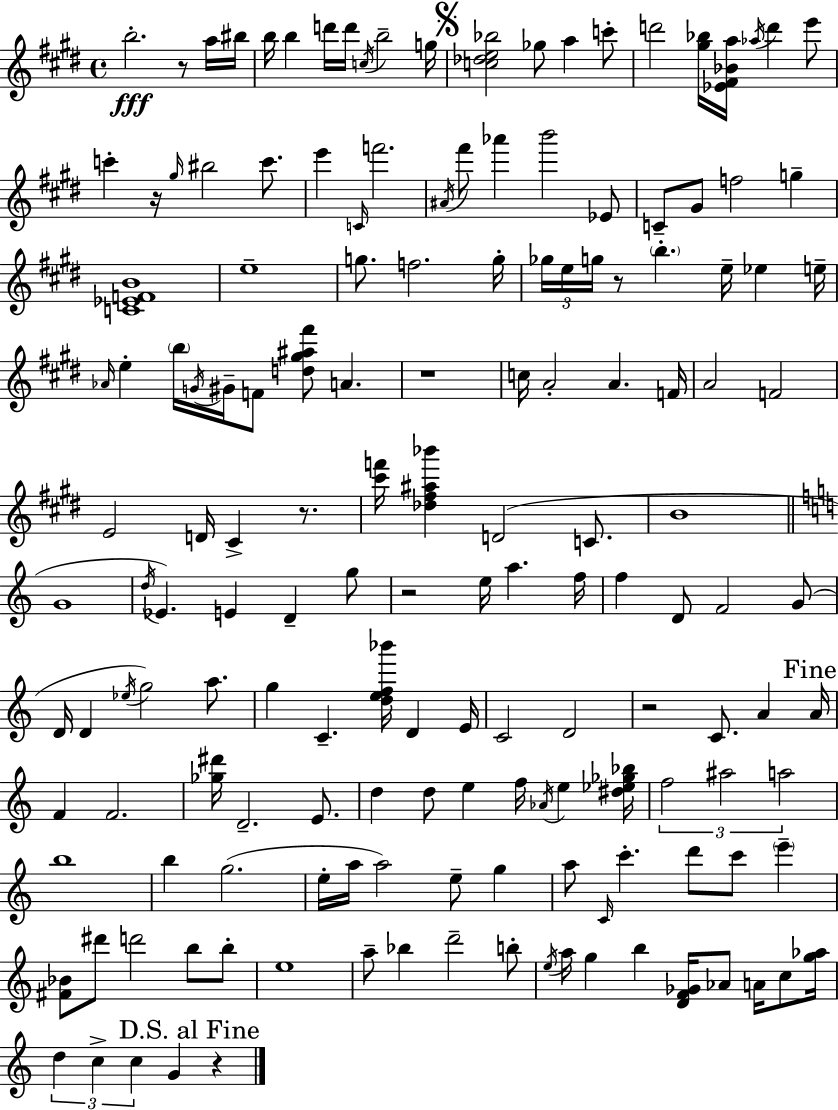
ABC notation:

X:1
T:
M:C
L:1/8
K:E
!fff!.b6 z a/2 ^b/2 | b/2 b2 =d'/2 =d'/2 {/=c/2} !tenuto!b4 =g/2 !segno!| [=c_de_b]4 _g a2 .=c' | =d'4 [g_b]/2 [_EF_Ba]/2 {/_a/2} =d'2 =e' |
.=c'2 z/2 {g/2} ^b4 =c'3/2 | e'2 {=C/2} =f'6 | {/^A/2} f' _a'2 b'4 _E | !tenuto!=C G =f4 !tenuto!=g2 |
[=C_E=FB]8 | !tenuto!e8 | =g3/2 =f6 .=g/2 | (3_g/2 e/2 =g/2 z .b3 !tenuto!e/2 _e2 !tenuto!=e/2 |
{_A/2} .e2 b/2 {/=G/2} !tenuto!^G/2 =F [=d^g^a^f'] =A3 | z8 | =c/2 .A4 A3 =F/2 | A4 =F4 |
E4 =D/2 !accent!C2 z3/2 | [c'=f']/2 [_d^f^a_b']2 (=D4 =C3/2 | B8 ||
K:C
G8 | {/d/2} _E3) =E2 !tenuto!D2 g | z4 e/2 a3 f/2 | f2 D F4 (G |
D/2 D2 {/_e/2} g4) a3/2 | g2 !tenuto!C3 [def_b']/2 D2 E/2 | C4 D4 | z4 C3/2 A2 A/2 "^Fine"|
F2 F6 | [_g^d']/2 !tenuto!=D6 E3/2 | d2 d e2 f/2 {/_A/2} e2 [^d_e_g_b]/2 | (3f4 ^a4 =a4 |
b8 | b2 (g6 | .e/2 a/2 a4) !tenuto!e g2 | a {C/2} .c'3 d' c' !tenuto!e'2 |
[^F_B] ^d' =d'4 =b .=b | e8 | !tenuto!a _b2 !tenuto!d'4 .=b | {/e/2} a/2 g2 b2 [DF_G]/2 _A =A/2 c [=g_a]/2 |
(3d2 !accent!c2 c2 G2 z2 "^D.S. al Fine"|]